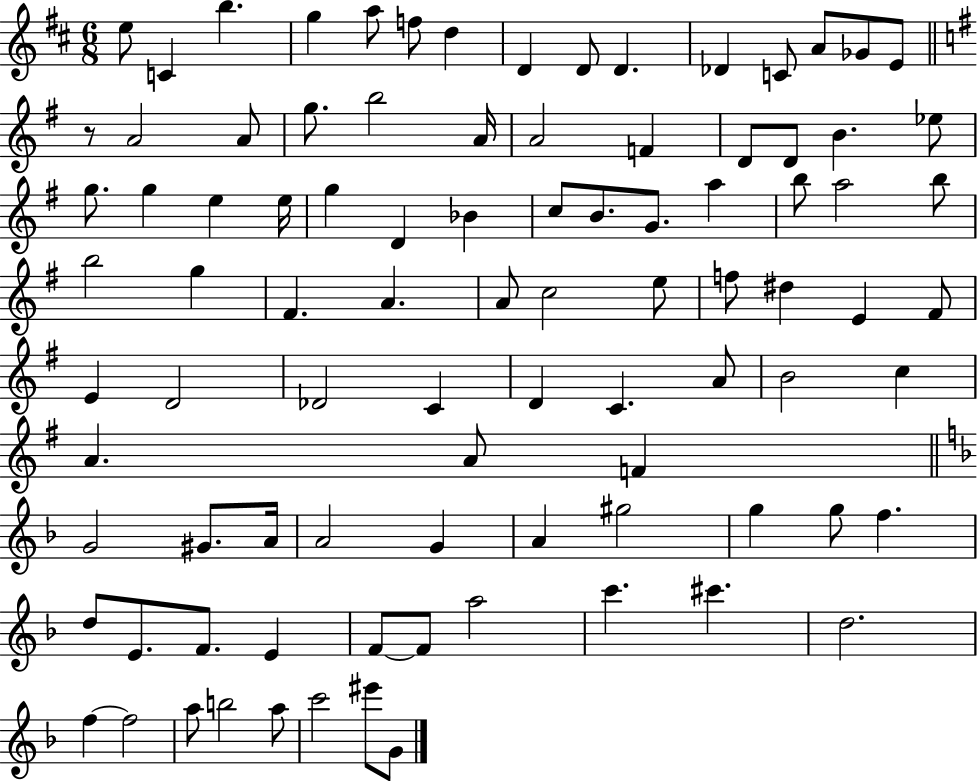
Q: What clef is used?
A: treble